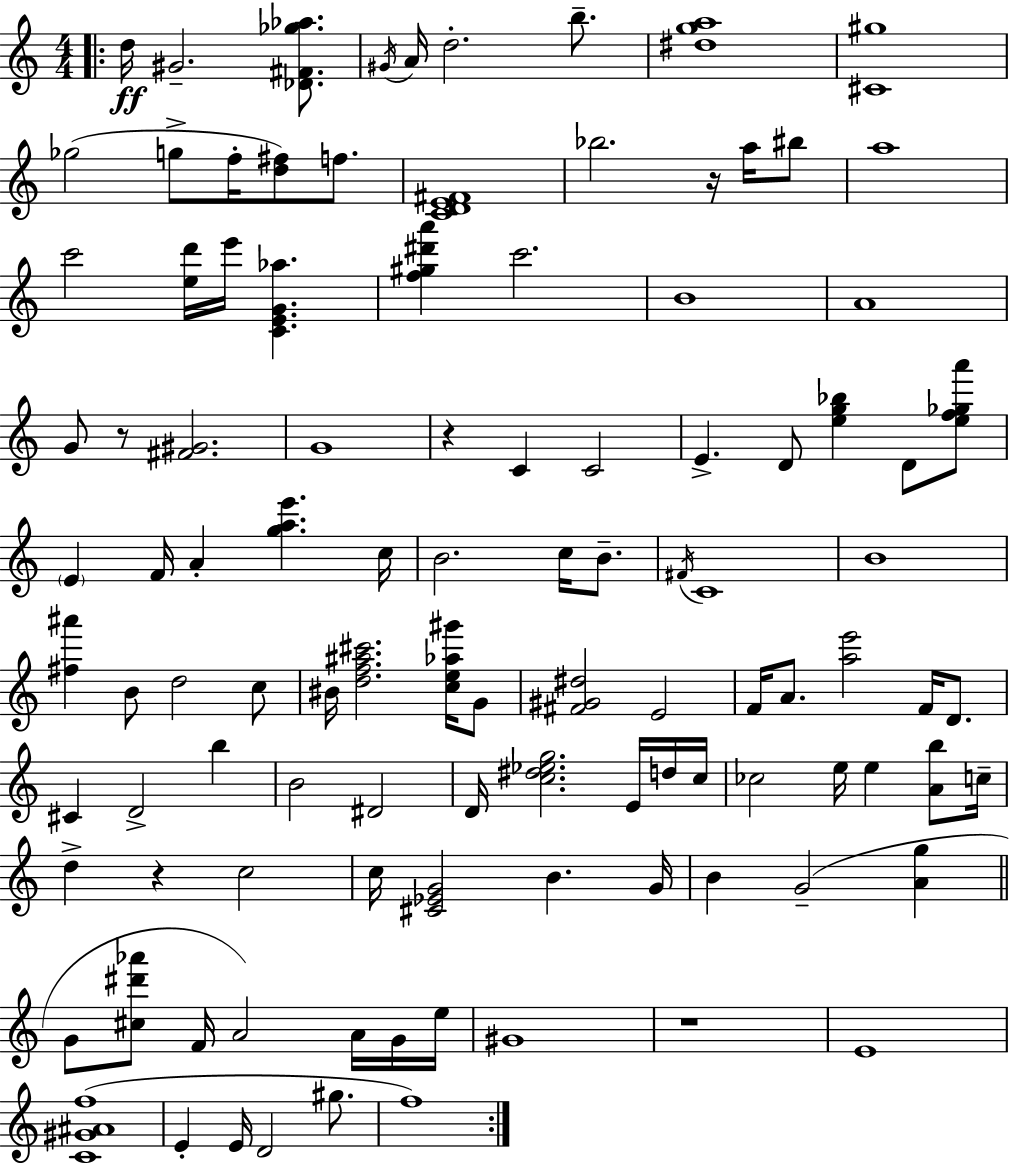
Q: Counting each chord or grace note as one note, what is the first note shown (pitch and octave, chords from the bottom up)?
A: D5